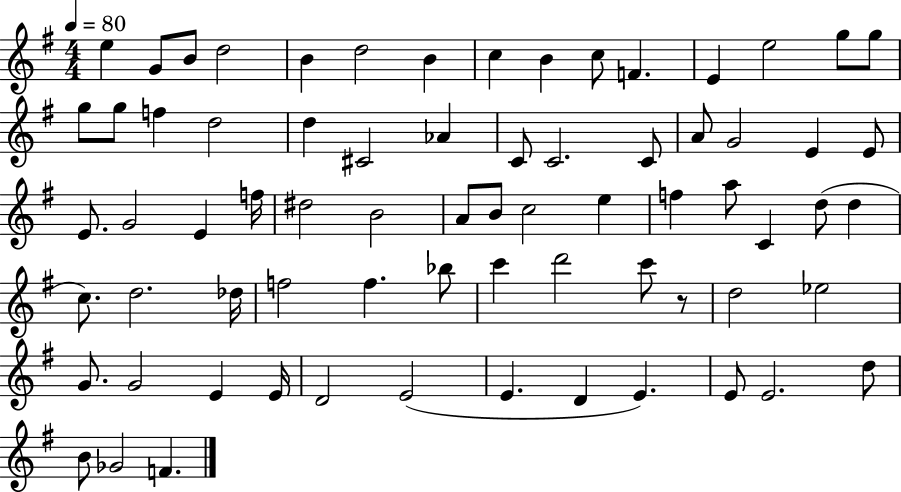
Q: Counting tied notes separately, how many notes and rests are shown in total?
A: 71